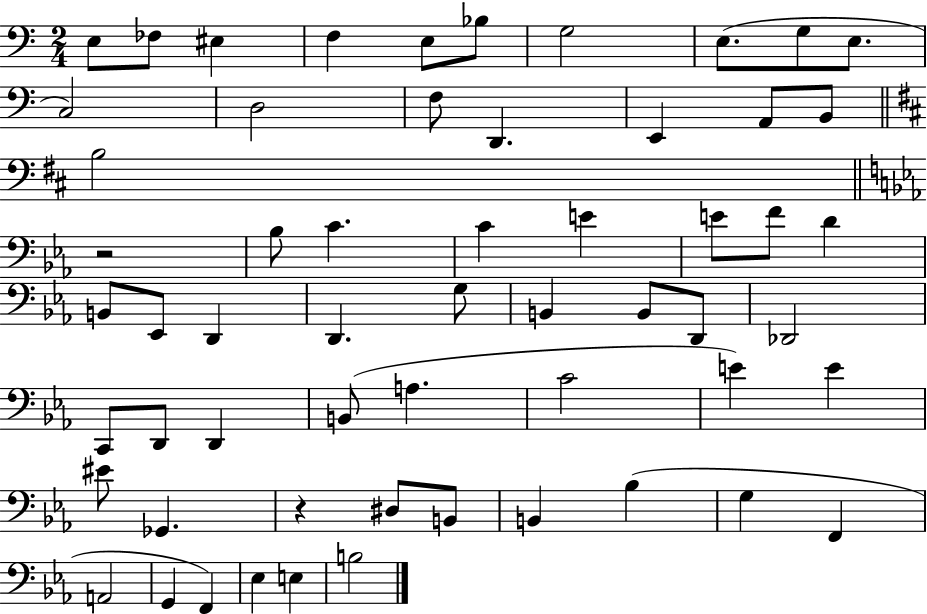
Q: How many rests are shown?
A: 2